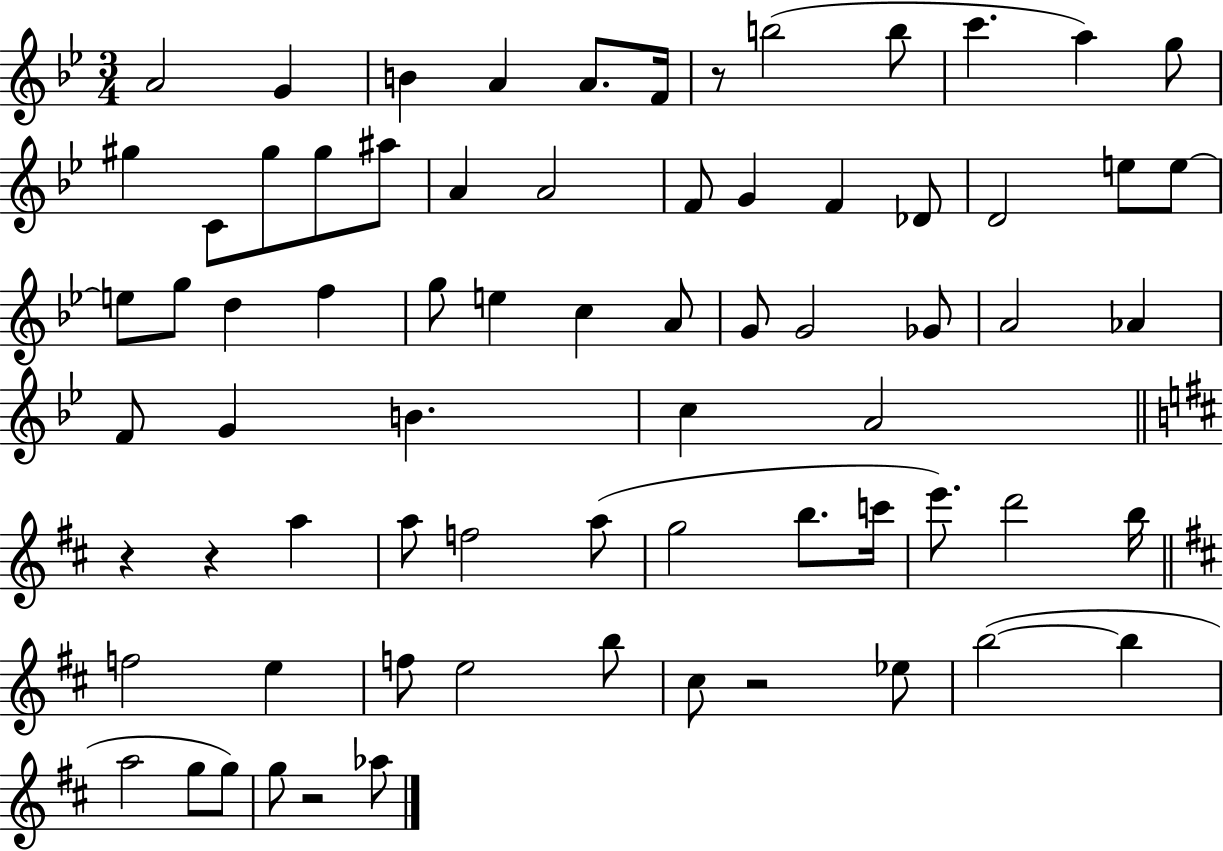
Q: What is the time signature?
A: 3/4